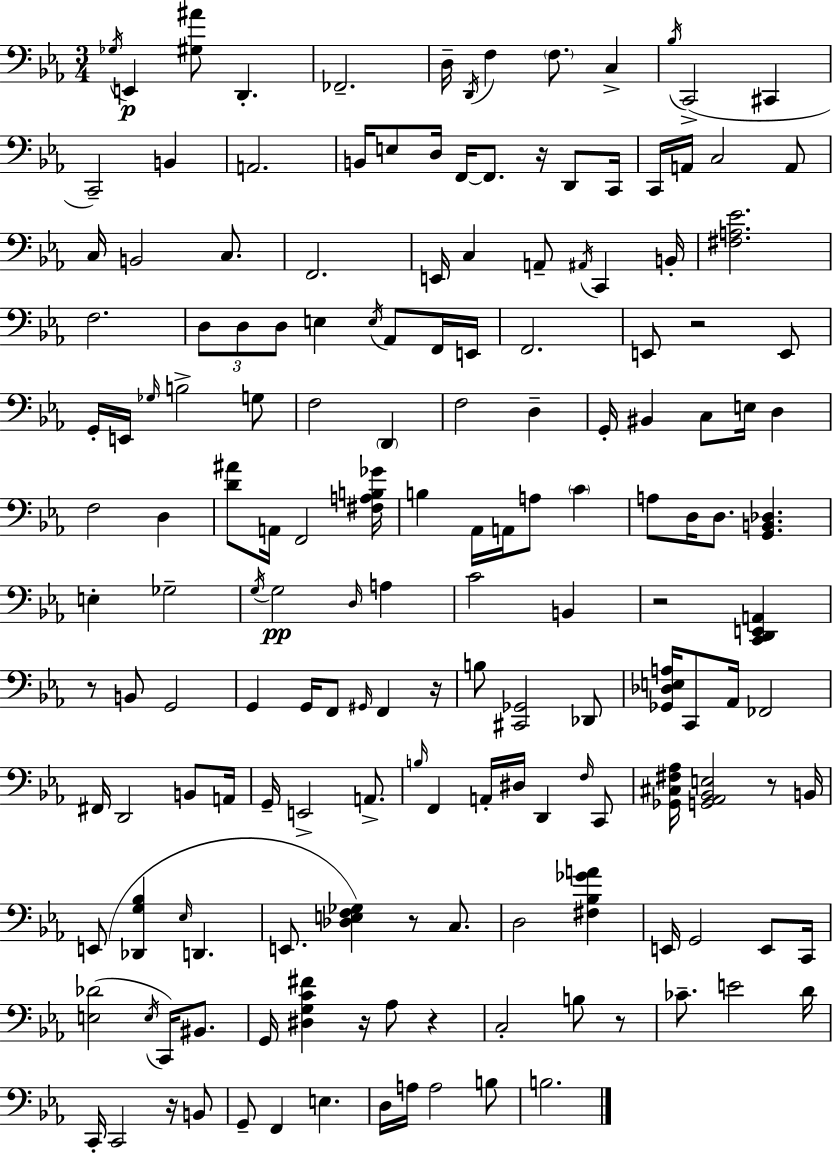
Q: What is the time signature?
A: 3/4